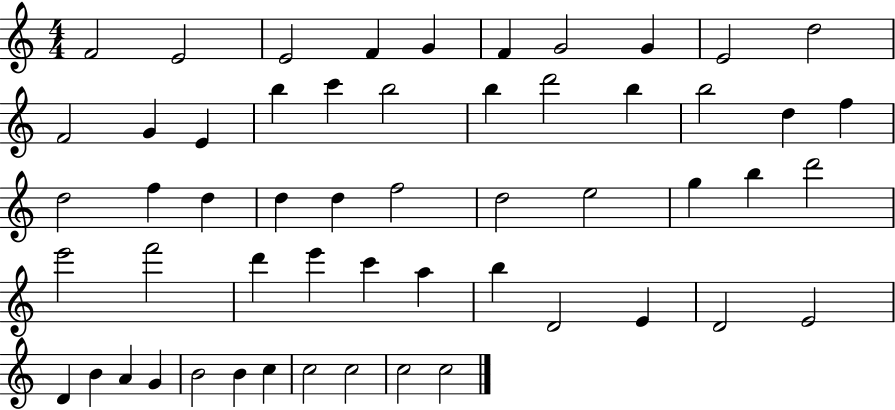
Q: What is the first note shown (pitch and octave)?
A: F4